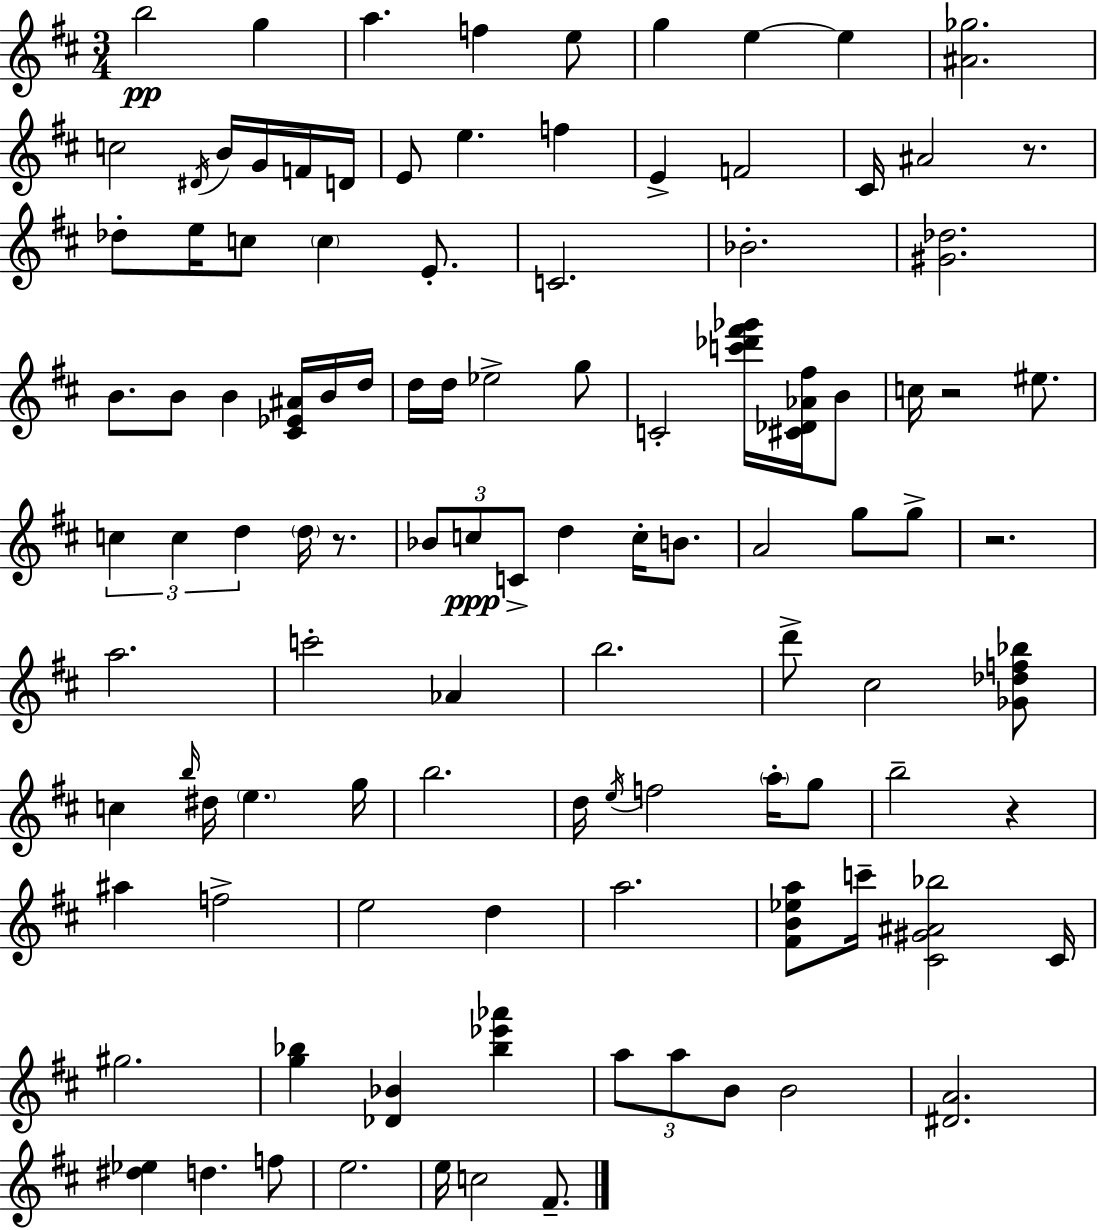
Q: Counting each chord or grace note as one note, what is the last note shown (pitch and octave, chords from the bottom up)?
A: F#4